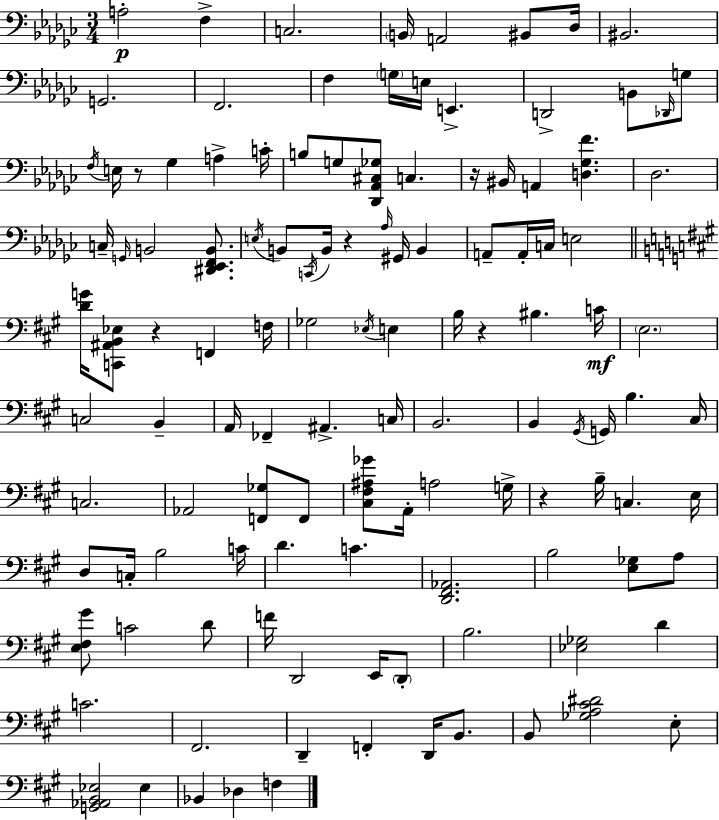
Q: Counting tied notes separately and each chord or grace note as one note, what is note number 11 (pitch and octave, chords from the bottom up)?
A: F3